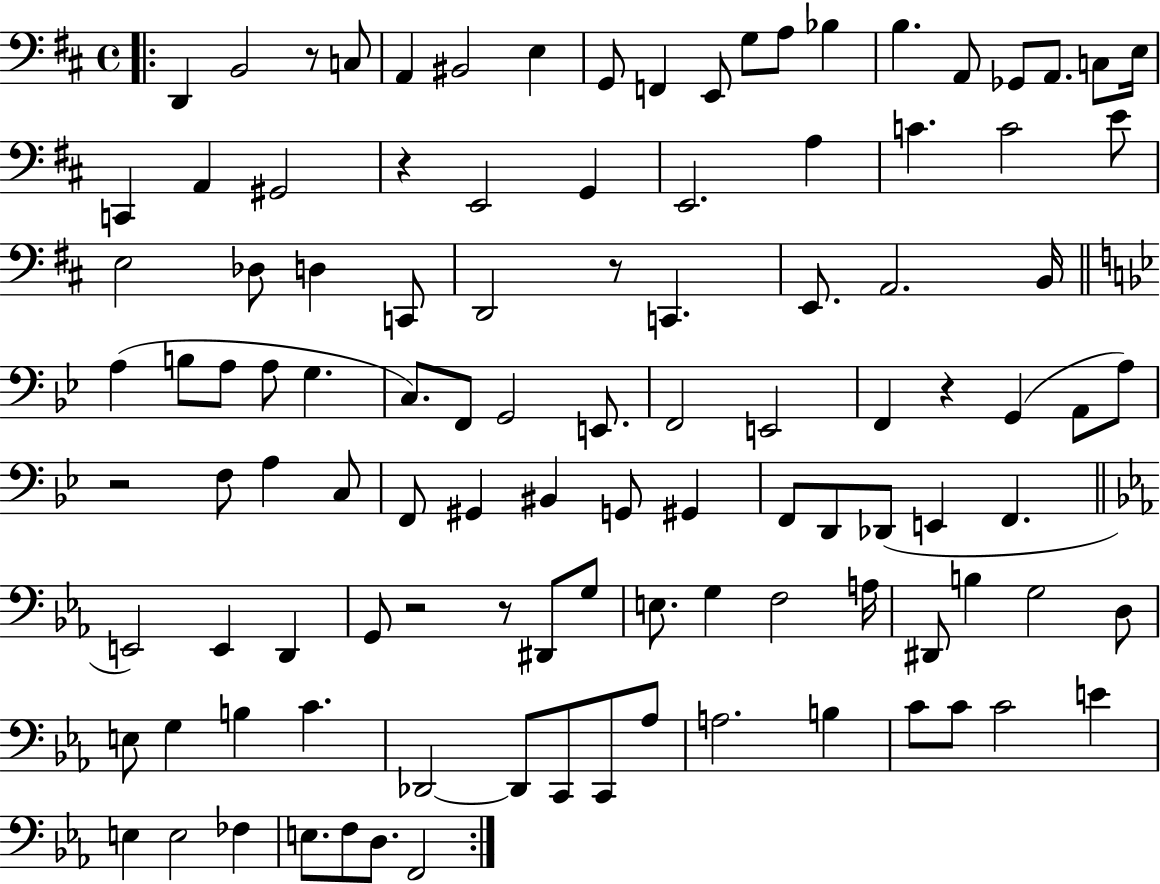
D2/q B2/h R/e C3/e A2/q B#2/h E3/q G2/e F2/q E2/e G3/e A3/e Bb3/q B3/q. A2/e Gb2/e A2/e. C3/e E3/s C2/q A2/q G#2/h R/q E2/h G2/q E2/h. A3/q C4/q. C4/h E4/e E3/h Db3/e D3/q C2/e D2/h R/e C2/q. E2/e. A2/h. B2/s A3/q B3/e A3/e A3/e G3/q. C3/e. F2/e G2/h E2/e. F2/h E2/h F2/q R/q G2/q A2/e A3/e R/h F3/e A3/q C3/e F2/e G#2/q B#2/q G2/e G#2/q F2/e D2/e Db2/e E2/q F2/q. E2/h E2/q D2/q G2/e R/h R/e D#2/e G3/e E3/e. G3/q F3/h A3/s D#2/e B3/q G3/h D3/e E3/e G3/q B3/q C4/q. Db2/h Db2/e C2/e C2/e Ab3/e A3/h. B3/q C4/e C4/e C4/h E4/q E3/q E3/h Fb3/q E3/e. F3/e D3/e. F2/h